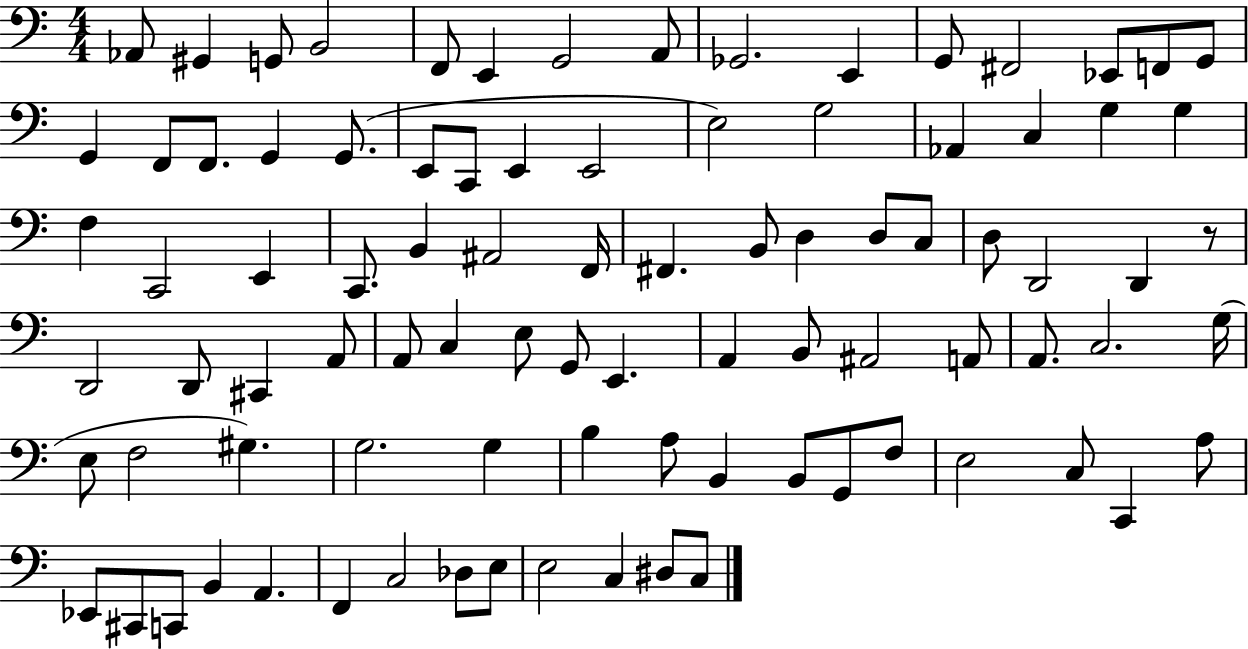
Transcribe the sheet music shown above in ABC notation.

X:1
T:
M:4/4
L:1/8
K:C clef=bass
_A,, ^G,,2 =G,, B,,4 | F,, E,,2 G,,4 A,, | _G,,6 E,,2 | G,, ^F,,4 _E,, =F,, G,, |
G,,2 F,, F,,3/2 G,,2 (G,,3/2 | E,, C,, E,,2 E,,4 | E,4) G,4 | _A,,2 C,2 G,2 G,2 |
F,2 C,,4 E,,2 | C,,3/2 B,,2 ^A,,4 F,,/2 | ^F,,3 B,, D,2 D, C, | D, D,,4 D,,2 z |
D,,4 D,, ^C,,2 A,, | A,, C,2 E, G,, E,,3 | A,,2 B,, ^A,,4 =A,, | A,,3/2 C,6 (G,/2 |
E, F,4 ^G,3) | G,6 G,2 | B,2 A, B,,2 B,, G,, F, | E,4 C, C,,2 A, |
_E,, ^C,, =C,, B,,2 A,,3 | F,,2 C,4 _D, E, | E,4 C,2 ^D, C, |]